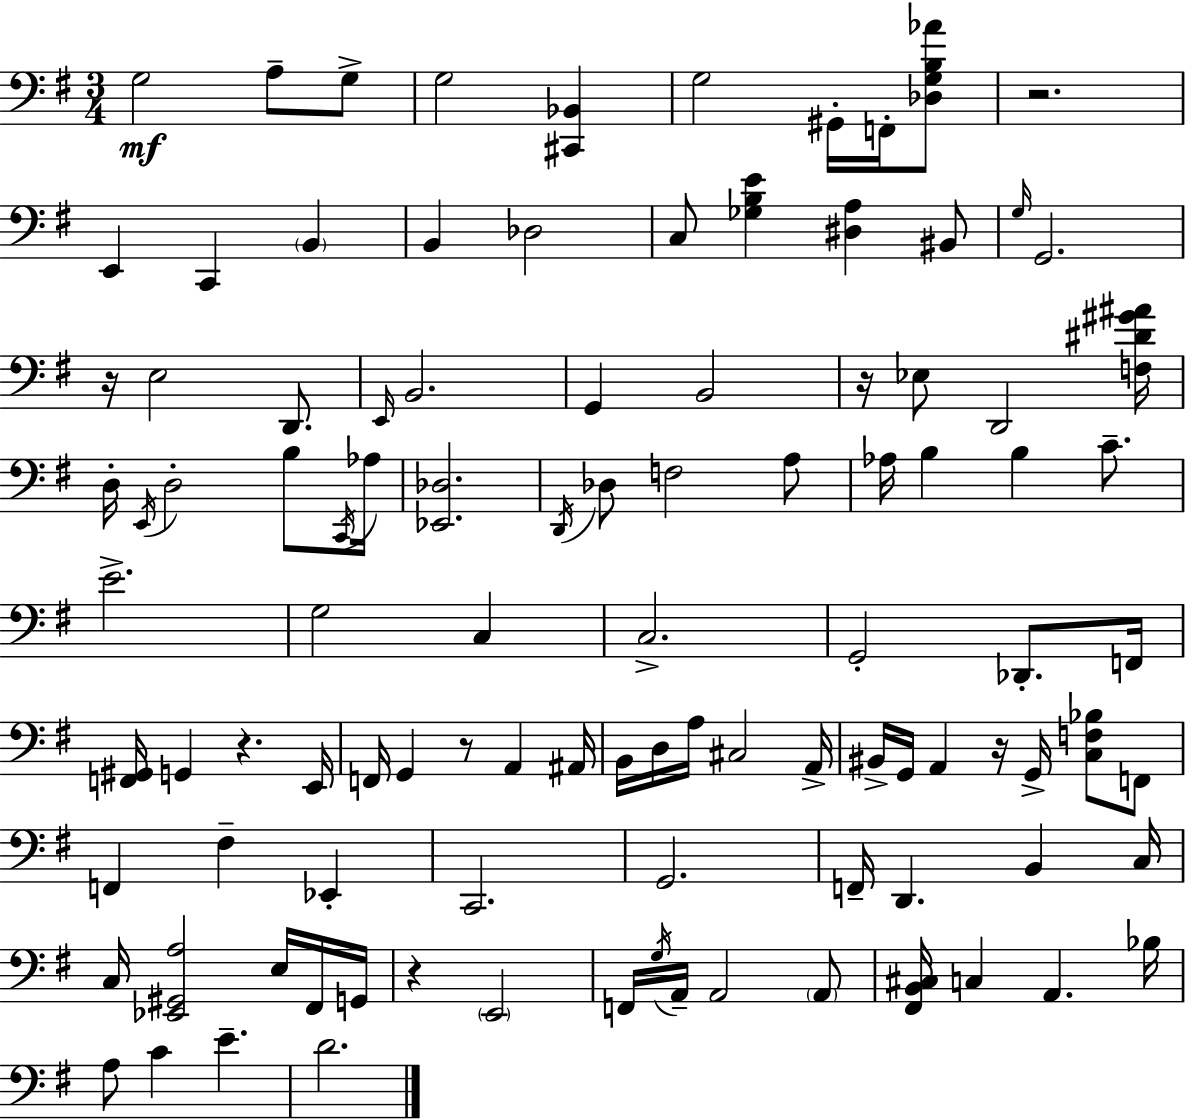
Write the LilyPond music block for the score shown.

{
  \clef bass
  \numericTimeSignature
  \time 3/4
  \key g \major
  g2\mf a8-- g8-> | g2 <cis, bes,>4 | g2 gis,16-. f,16-. <des g b aes'>8 | r2. | \break e,4 c,4 \parenthesize b,4 | b,4 des2 | c8 <ges b e'>4 <dis a>4 bis,8 | \grace { g16 } g,2. | \break r16 e2 d,8. | \grace { e,16 } b,2. | g,4 b,2 | r16 ees8 d,2 <f dis' gis' ais'>16 | \break d16-. \acciaccatura { e,16 } d2-. b8 \acciaccatura { c,16 } aes16 | <ees, des>2. | \acciaccatura { d,16 } des8 f2 a8 | aes16 b4 b4 c'8.-- | \break e'2.-> | g2 c4 | c2.-> | g,2-. des,8.-. f,16 | \break <f, gis,>16 g,4 r4. e,16 | f,16 g,4 r8 a,4 ais,16 | b,16 d16 a16 cis2 a,16-> | bis,16-> g,16 a,4 r16 g,16-> <c f bes>8 f,8 | \break f,4 fis4-- ees,4-. | c,2. | g,2. | f,16-- d,4. b,4 c16 | \break c16 <ees, gis, a>2 e16 fis,16 g,16 | r4 \parenthesize e,2 | f,16 \acciaccatura { g16 } a,16-- a,2 \parenthesize a,8 | <fis, b, cis>16 c4 a,4. bes16 | \break a8 c'4 e'4.-- | d'2. | \bar "|."
}